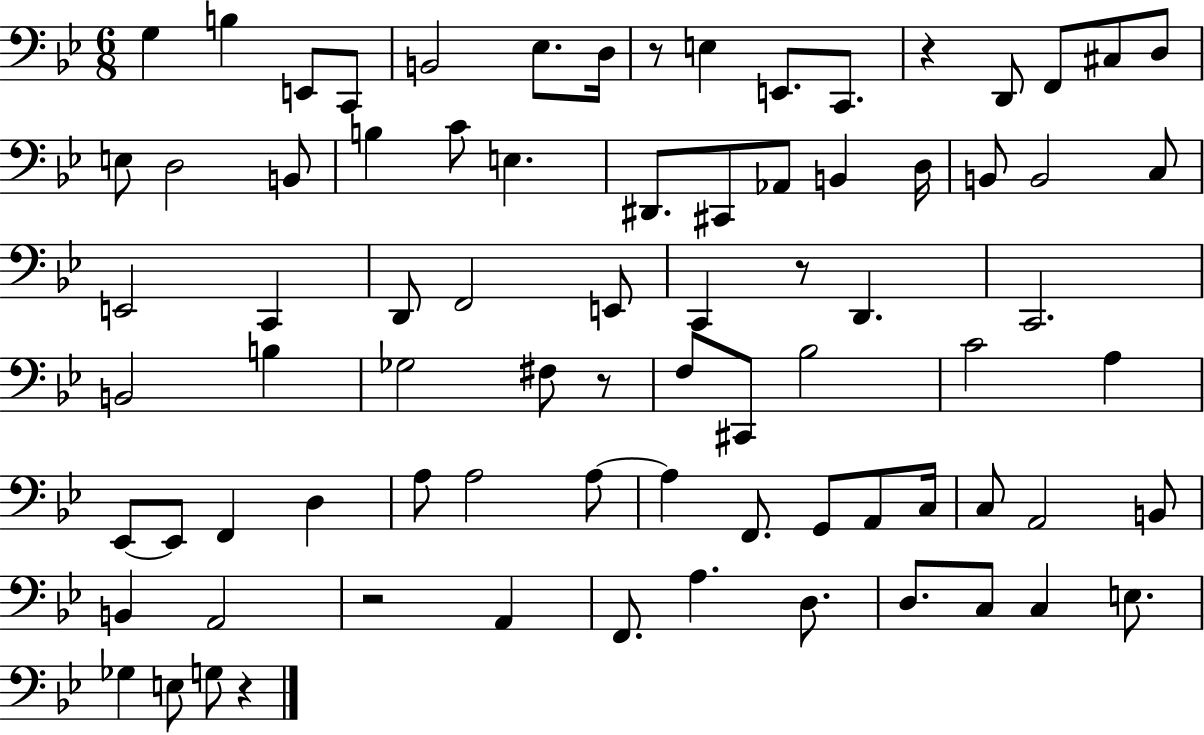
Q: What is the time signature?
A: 6/8